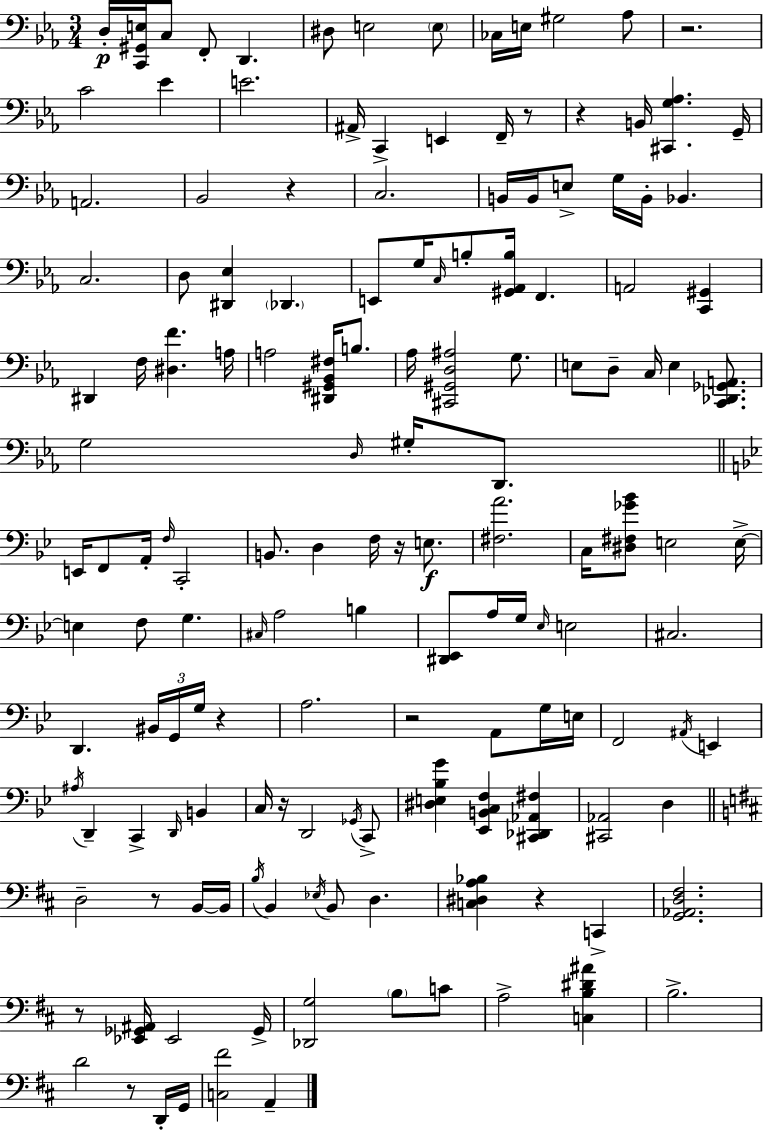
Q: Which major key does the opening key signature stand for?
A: Eb major